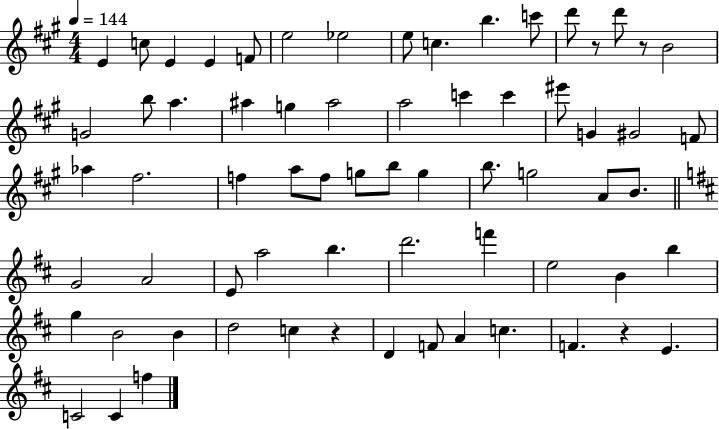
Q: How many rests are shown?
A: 4